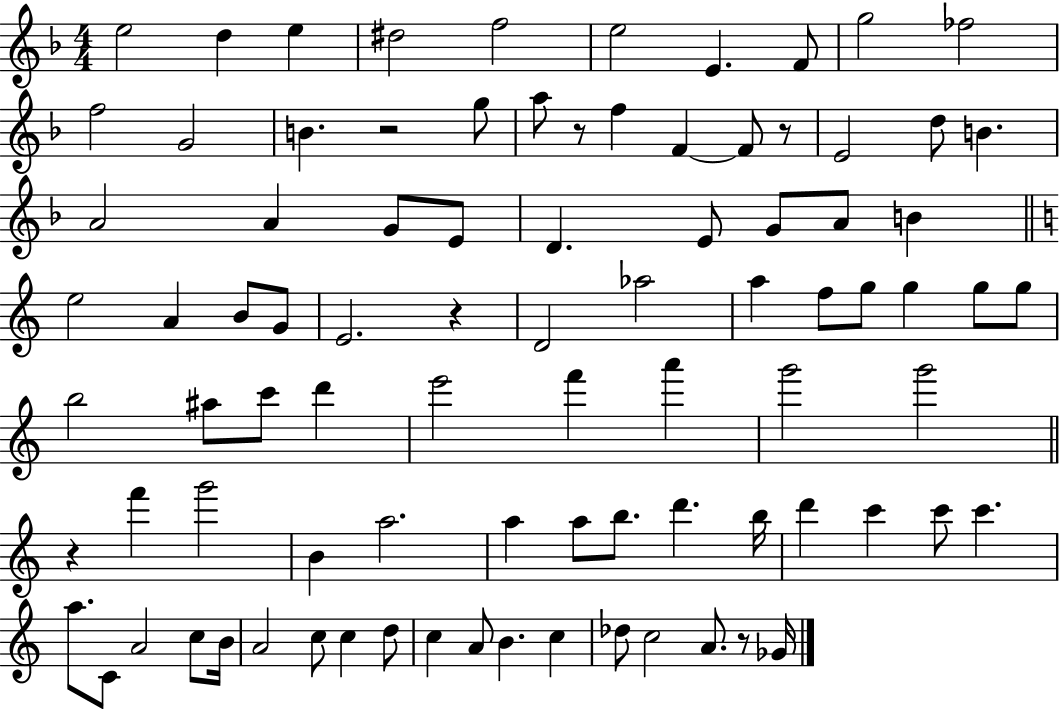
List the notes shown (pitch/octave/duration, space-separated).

E5/h D5/q E5/q D#5/h F5/h E5/h E4/q. F4/e G5/h Fb5/h F5/h G4/h B4/q. R/h G5/e A5/e R/e F5/q F4/q F4/e R/e E4/h D5/e B4/q. A4/h A4/q G4/e E4/e D4/q. E4/e G4/e A4/e B4/q E5/h A4/q B4/e G4/e E4/h. R/q D4/h Ab5/h A5/q F5/e G5/e G5/q G5/e G5/e B5/h A#5/e C6/e D6/q E6/h F6/q A6/q G6/h G6/h R/q F6/q G6/h B4/q A5/h. A5/q A5/e B5/e. D6/q. B5/s D6/q C6/q C6/e C6/q. A5/e. C4/e A4/h C5/e B4/s A4/h C5/e C5/q D5/e C5/q A4/e B4/q. C5/q Db5/e C5/h A4/e. R/e Gb4/s